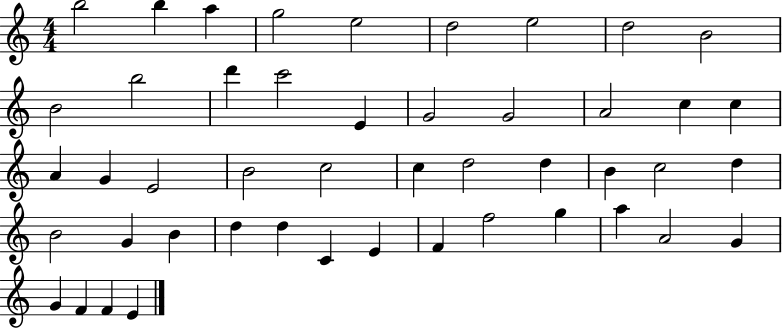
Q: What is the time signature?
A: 4/4